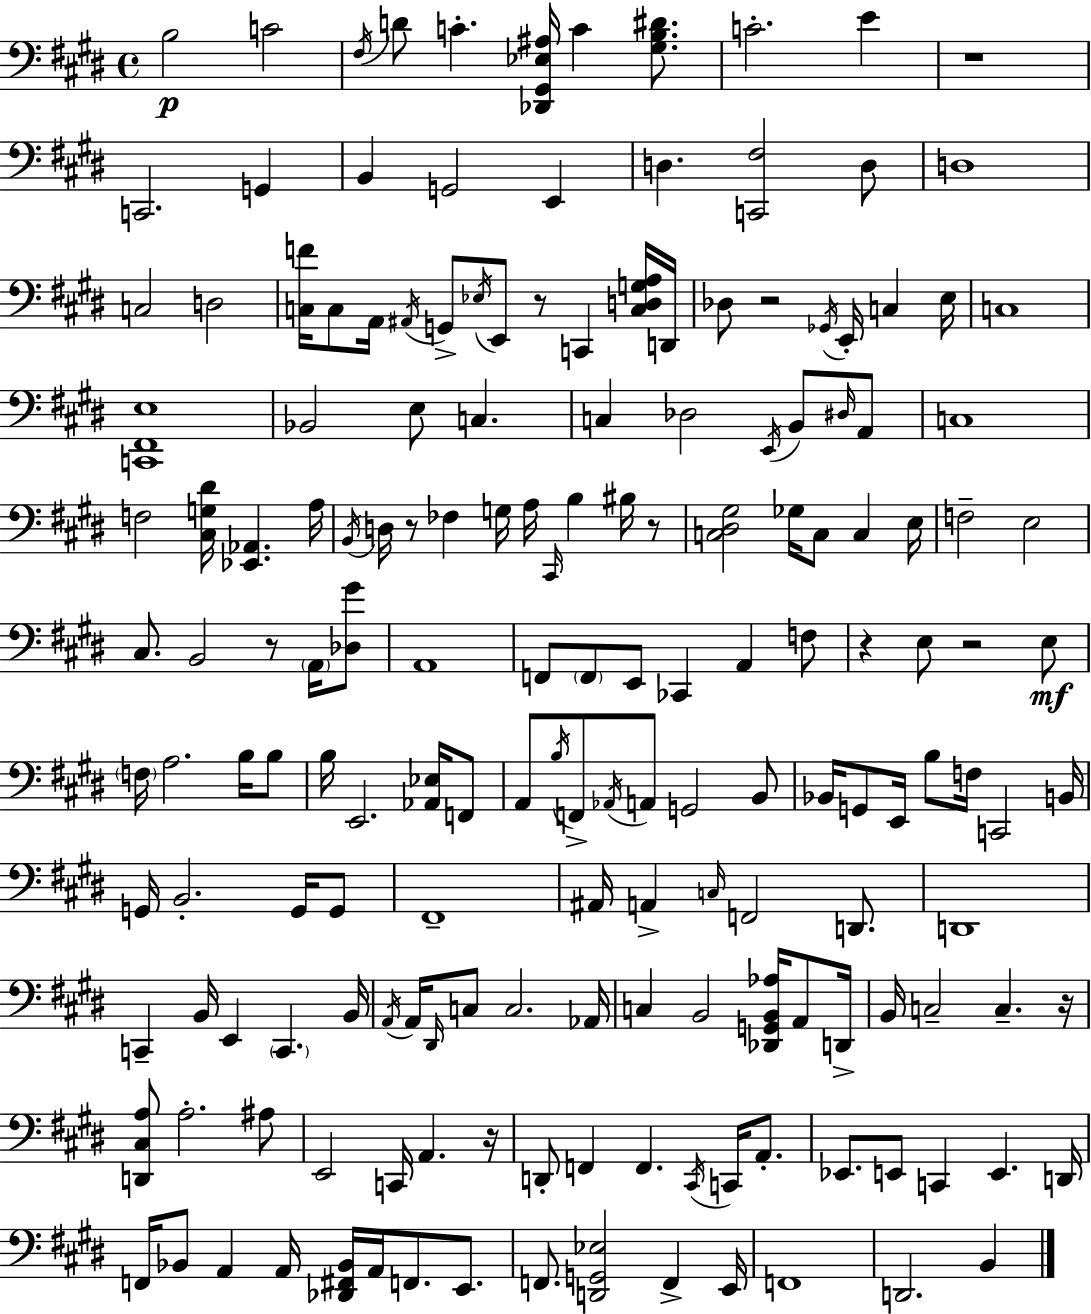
B3/h C4/h {F#3/s} D4/e C4/q. [Db2,G#2,Eb3,A#3]/s C4/q [G#3,B3,D#4]/e. C4/h. E4/q R/w C2/h. G2/q B2/q G2/h E2/q D3/q. [C2,F#3]/h D3/e D3/w C3/h D3/h [C3,F4]/s C3/e A2/s {A#2/s} G2/e {Eb3/s} E2/e R/e C2/q [C3,D3,G3,A3]/s D2/s Db3/e R/h {Gb2/s} E2/s C3/q E3/s C3/w [C2,F#2,E3]/w Bb2/h E3/e C3/q. C3/q Db3/h {E2/s} B2/e {D#3/s} A2/e C3/w F3/h [C#3,G3,D#4]/s [Eb2,Ab2]/q. A3/s {B2/s} D3/s R/e Fb3/q G3/s A3/s {C#2/s} B3/q B#3/s R/e [C3,D#3,G#3]/h Gb3/s C3/e C3/q E3/s F3/h E3/h C#3/e. B2/h R/e A2/s [Db3,G#4]/e A2/w F2/e F2/e E2/e Cb2/q A2/q F3/e R/q E3/e R/h E3/e F3/s A3/h. B3/s B3/e B3/s E2/h. [Ab2,Eb3]/s F2/e A2/e {B3/s} F2/e {Ab2/s} A2/e G2/h B2/e Bb2/s G2/e E2/s B3/e F3/s C2/h B2/s G2/s B2/h. G2/s G2/e F#2/w A#2/s A2/q {C3/s} F2/h D2/e. D2/w C2/q B2/s E2/q C2/q. B2/s {A2/s} A2/s {D#2/s} C3/e C3/h. Ab2/s C3/q B2/h [Db2,G2,B2,Ab3]/s A2/e D2/s B2/s C3/h C3/q. R/s [D2,C#3,A3]/e A3/h. A#3/e E2/h C2/s A2/q. R/s D2/e F2/q F2/q. {C#2/s} C2/s A2/e. Eb2/e. E2/e C2/q E2/q. D2/s F2/s Bb2/e A2/q A2/s [Db2,F#2,Bb2]/s A2/s F2/e. E2/e. F2/e. [D2,G2,Eb3]/h F2/q E2/s F2/w D2/h. B2/q